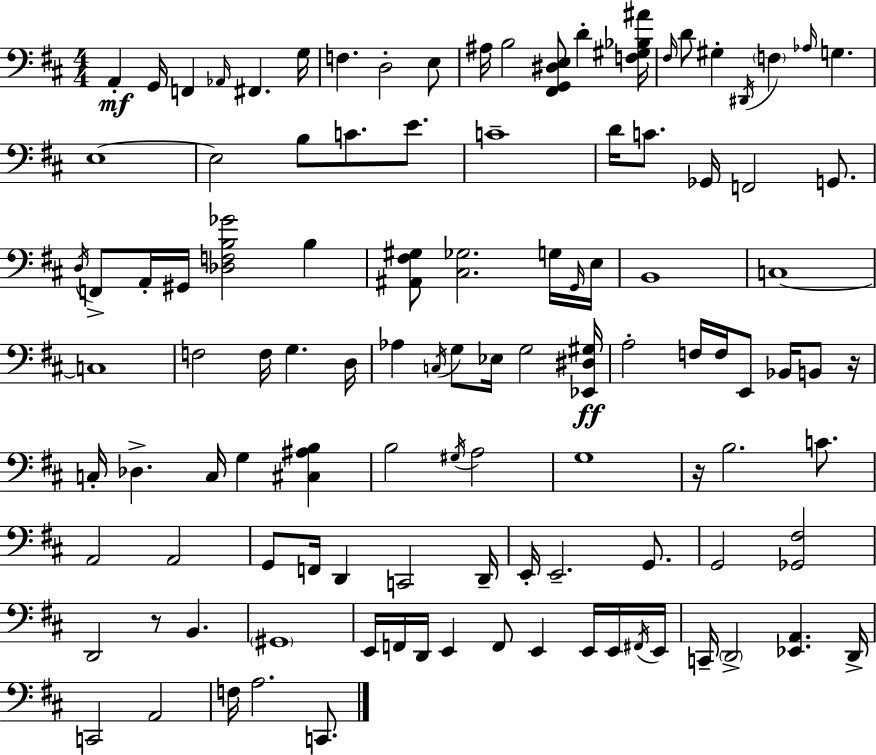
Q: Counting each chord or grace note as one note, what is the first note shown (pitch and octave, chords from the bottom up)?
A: A2